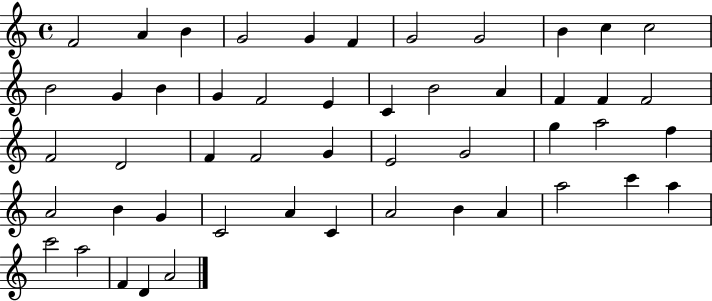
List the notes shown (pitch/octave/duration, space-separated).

F4/h A4/q B4/q G4/h G4/q F4/q G4/h G4/h B4/q C5/q C5/h B4/h G4/q B4/q G4/q F4/h E4/q C4/q B4/h A4/q F4/q F4/q F4/h F4/h D4/h F4/q F4/h G4/q E4/h G4/h G5/q A5/h F5/q A4/h B4/q G4/q C4/h A4/q C4/q A4/h B4/q A4/q A5/h C6/q A5/q C6/h A5/h F4/q D4/q A4/h